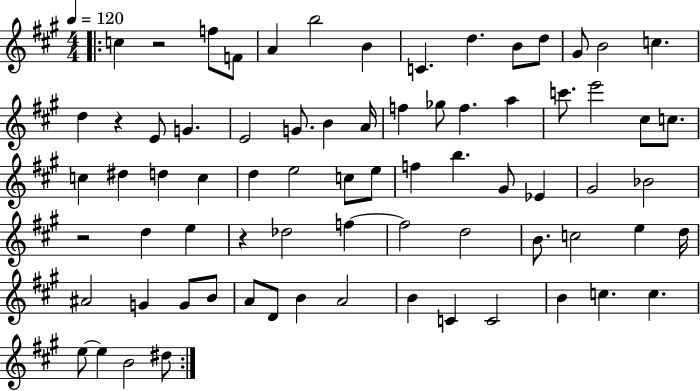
C5/q R/h F5/e F4/e A4/q B5/h B4/q C4/q. D5/q. B4/e D5/e G#4/e B4/h C5/q. D5/q R/q E4/e G4/q. E4/h G4/e. B4/q A4/s F5/q Gb5/e F5/q. A5/q C6/e. E6/h C#5/e C5/e. C5/q D#5/q D5/q C5/q D5/q E5/h C5/e E5/e F5/q B5/q. G#4/e Eb4/q G#4/h Bb4/h R/h D5/q E5/q R/q Db5/h F5/q F5/h D5/h B4/e. C5/h E5/q D5/s A#4/h G4/q G4/e B4/e A4/e D4/e B4/q A4/h B4/q C4/q C4/h B4/q C5/q. C5/q. E5/e E5/q B4/h D#5/e